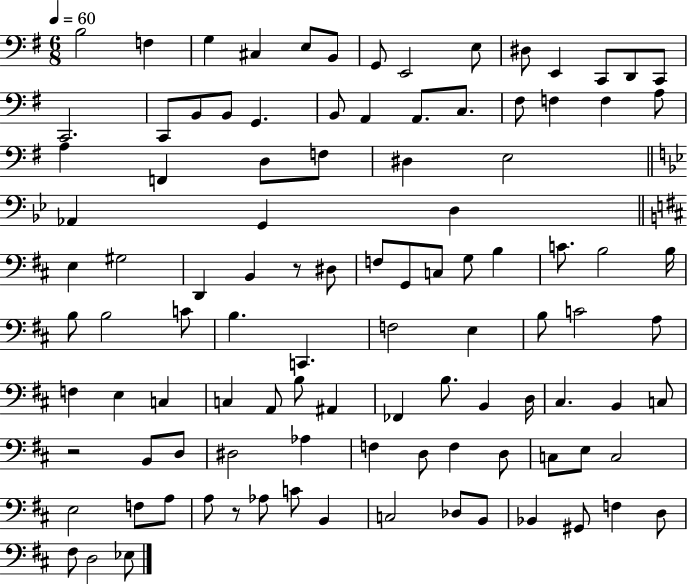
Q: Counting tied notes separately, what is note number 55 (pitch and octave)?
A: F3